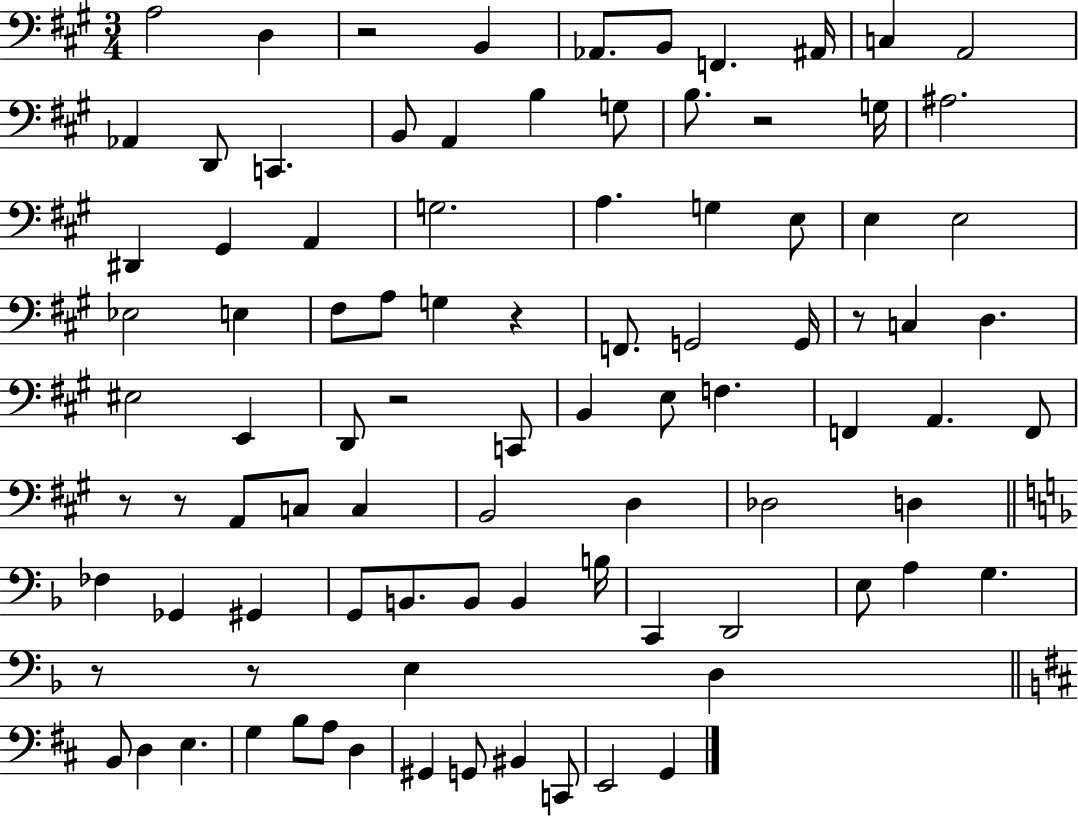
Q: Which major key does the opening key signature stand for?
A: A major